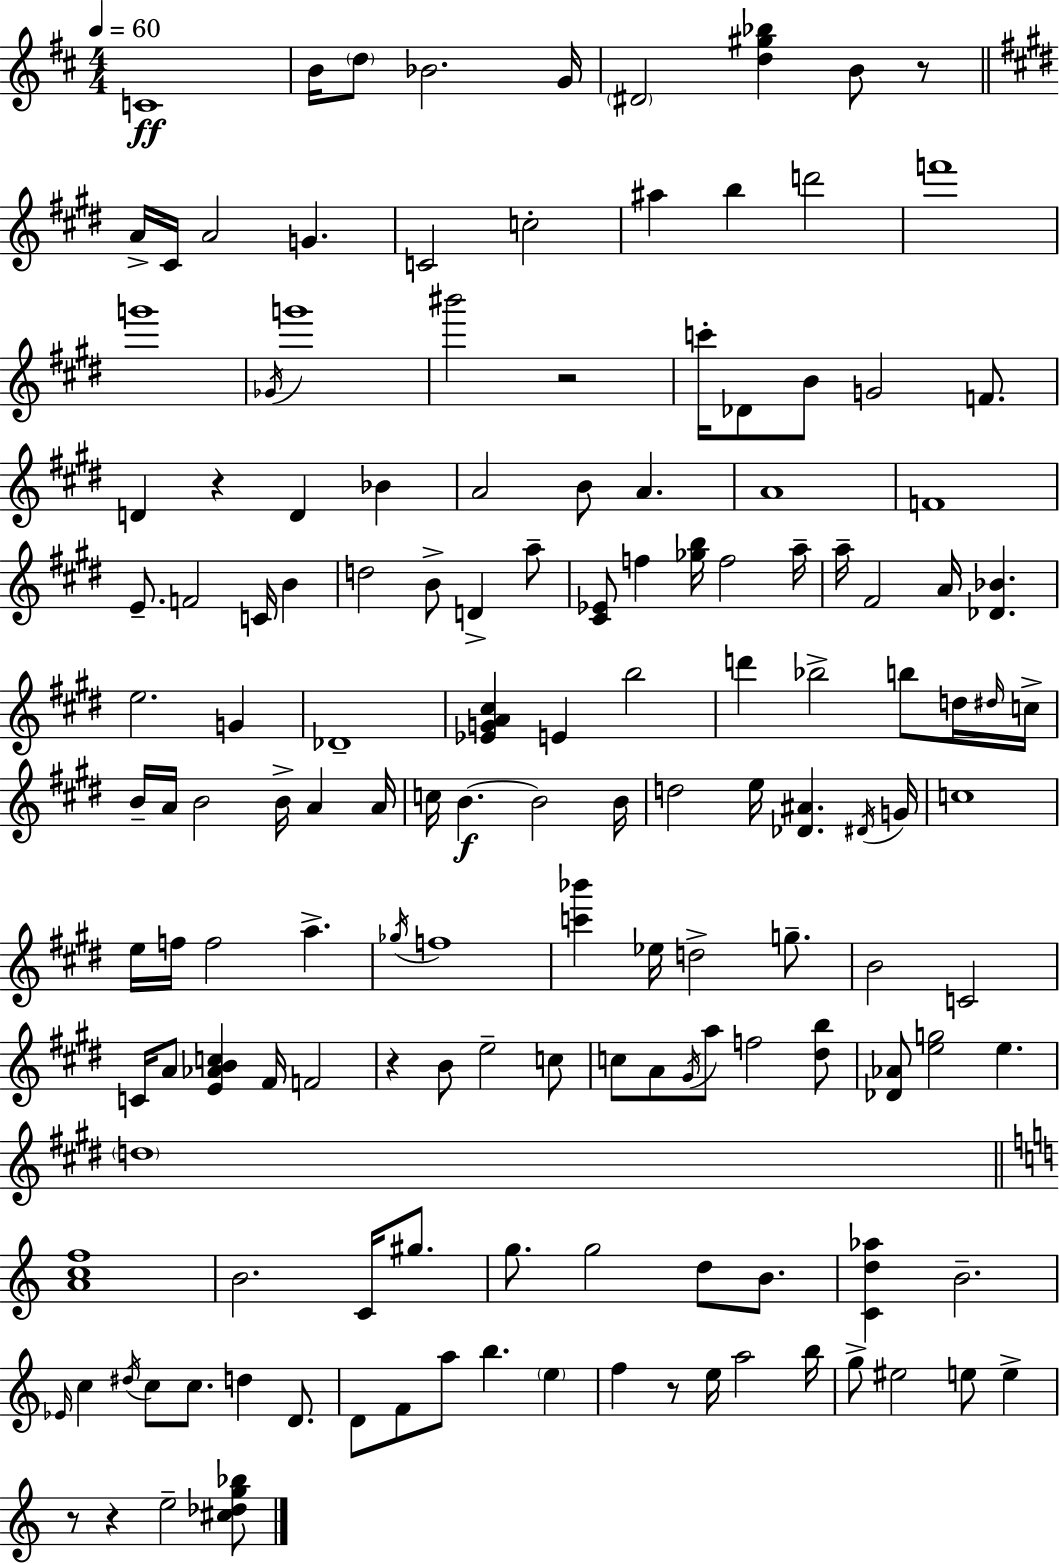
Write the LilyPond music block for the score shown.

{
  \clef treble
  \numericTimeSignature
  \time 4/4
  \key d \major
  \tempo 4 = 60
  c'1\ff | b'16 \parenthesize d''8 bes'2. g'16 | \parenthesize dis'2 <d'' gis'' bes''>4 b'8 r8 | \bar "||" \break \key e \major a'16-> cis'16 a'2 g'4. | c'2 c''2-. | ais''4 b''4 d'''2 | f'''1 | \break g'''1 | \acciaccatura { ges'16 } g'''1 | bis'''2 r2 | c'''16-. des'8 b'8 g'2 f'8. | \break d'4 r4 d'4 bes'4 | a'2 b'8 a'4. | a'1 | f'1 | \break e'8.-- f'2 c'16 b'4 | d''2 b'8-> d'4-> a''8-- | <cis' ees'>8 f''4 <ges'' b''>16 f''2 a''16-- | a''16-- fis'2 a'16 <des' bes'>4. | \break e''2. g'4 | des'1-- | <ees' g' a' cis''>4 e'4 b''2 | d'''4 bes''2-> b''8 d''16 \grace { dis''16 } c''16-> | \break b'16-- a'16 b'2 b'16-> a'4 a'16 | c''16 b'4.~\f b'2 b'16 | d''2 e''16 <des' ais'>4. \acciaccatura { dis'16 } g'16 | c''1 | \break e''16 f''16 f''2 a''4.-> | \acciaccatura { ges''16 } f''1 | <c''' bes'''>4 ees''16 d''2-> g''8.-- | b'2 c'2 | \break c'16 a'8 <e' aes' b' c''>4 fis'16 f'2 | r4 b'8 e''2-- c''8 | c''8 a'8 \acciaccatura { gis'16 } a''8 f''2 <dis'' b''>8 | <des' aes'>8 <e'' g''>2 e''4. | \break \parenthesize d''1 | \bar "||" \break \key a \minor <a' c'' f''>1 | b'2. c'16 gis''8. | g''8. g''2 d''8 b'8. | <c' d'' aes''>4 b'2.-- | \break \grace { ees'16 } c''4 \acciaccatura { dis''16 } c''8 c''8. d''4 d'8. | d'8 f'8 a''8 b''4. \parenthesize e''4 | f''4 r8 e''16 a''2 b''16 | g''8-> eis''2 e''8 e''4-> | \break r8 r4 e''2-- <cis'' des'' g'' bes''>8 | \bar "|."
}